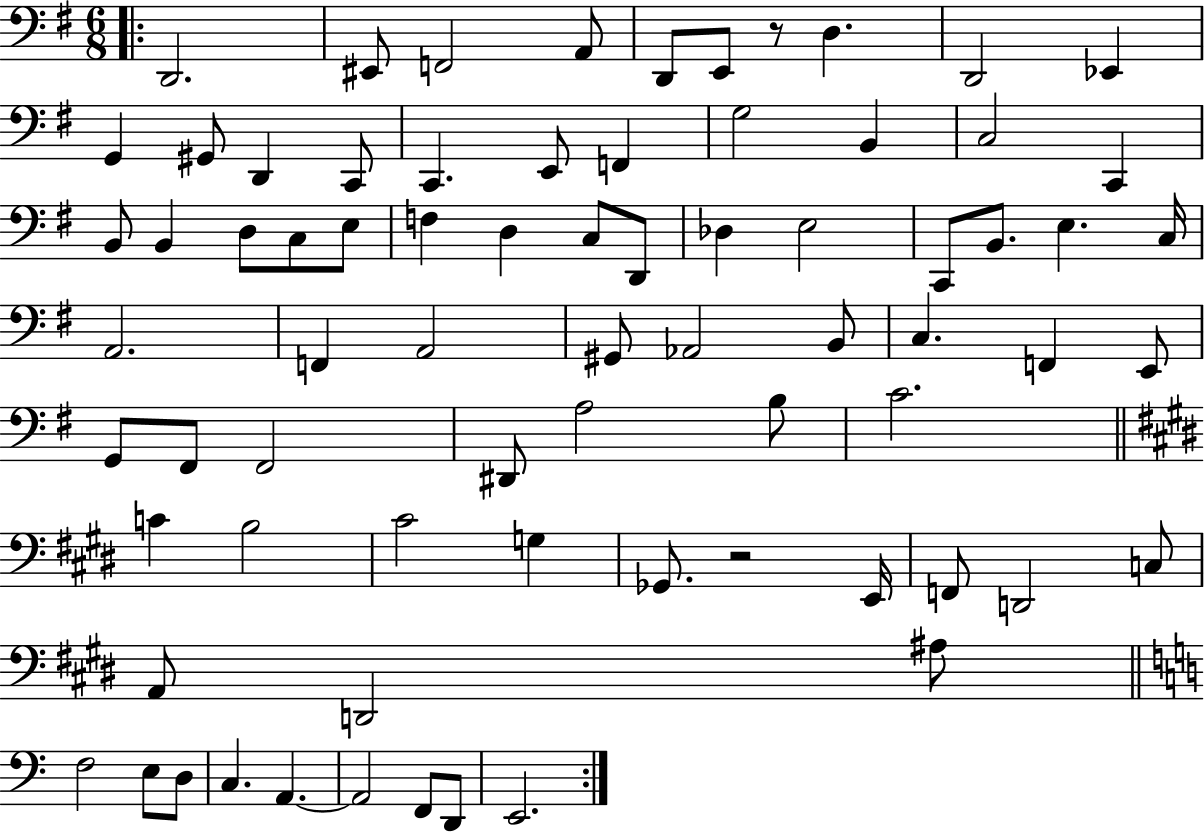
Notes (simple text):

D2/h. E#2/e F2/h A2/e D2/e E2/e R/e D3/q. D2/h Eb2/q G2/q G#2/e D2/q C2/e C2/q. E2/e F2/q G3/h B2/q C3/h C2/q B2/e B2/q D3/e C3/e E3/e F3/q D3/q C3/e D2/e Db3/q E3/h C2/e B2/e. E3/q. C3/s A2/h. F2/q A2/h G#2/e Ab2/h B2/e C3/q. F2/q E2/e G2/e F#2/e F#2/h D#2/e A3/h B3/e C4/h. C4/q B3/h C#4/h G3/q Gb2/e. R/h E2/s F2/e D2/h C3/e A2/e D2/h A#3/e F3/h E3/e D3/e C3/q. A2/q. A2/h F2/e D2/e E2/h.